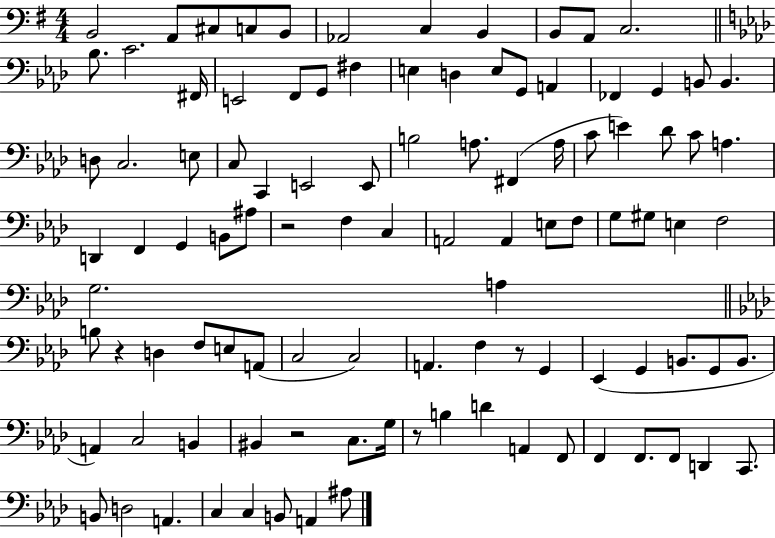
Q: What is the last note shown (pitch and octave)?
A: A#3